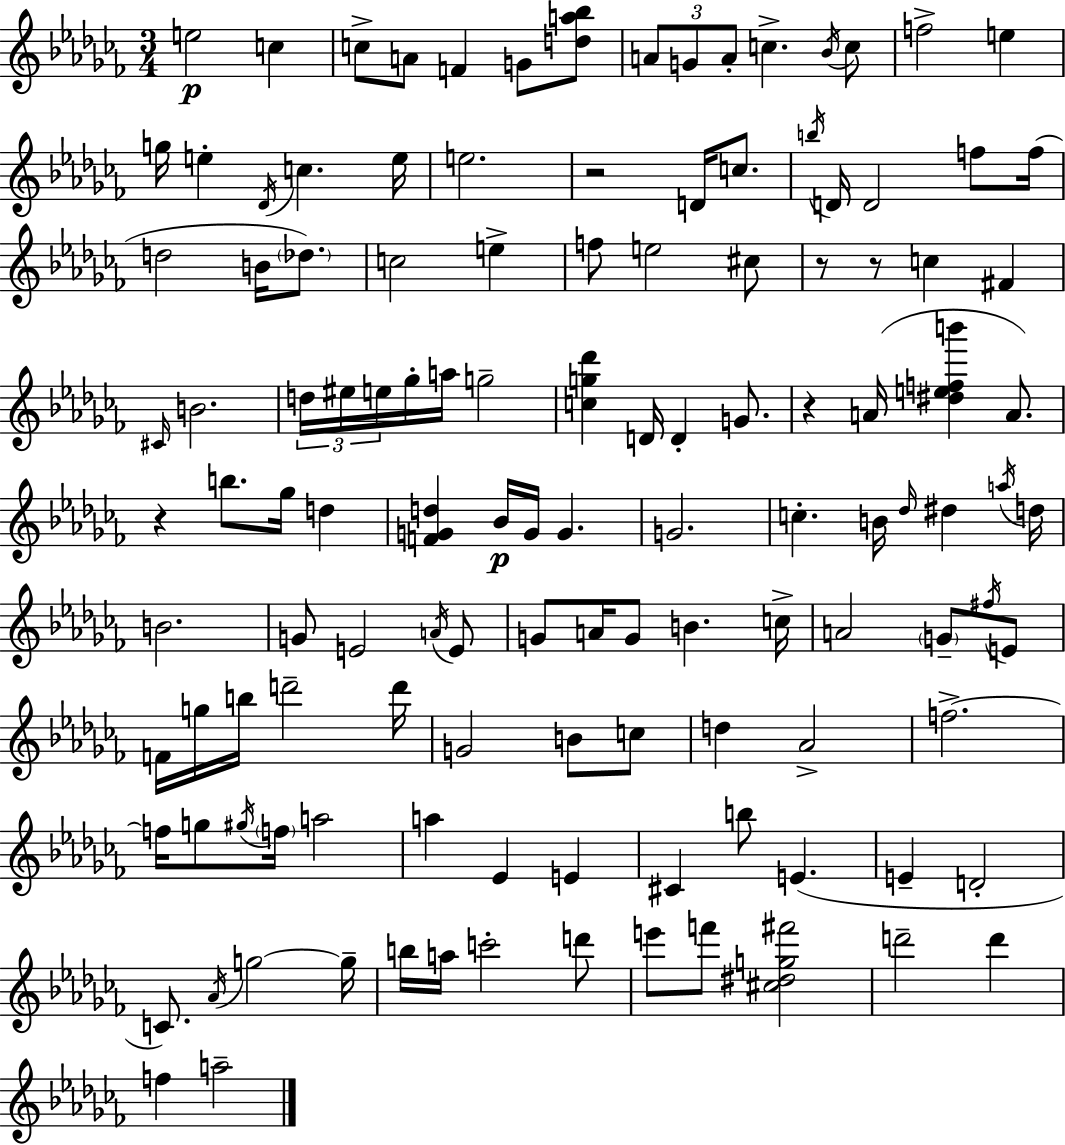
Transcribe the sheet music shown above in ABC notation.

X:1
T:
M:3/4
L:1/8
K:Abm
!p!=e4 =c2 | !accent!=c =A =F2 =G [=d=ab] | (3=A =G .=A !accent!=c3 {/B/2} =c | !accent!=f4 =e2 |
=g/2 .=e2 {/D/2} =c3 =e/2 | =e6 | z4 =D/2 =c3/2 | {/=b/2} =D/2 =D4 =f (=f/2 |
=d4 =B/2 _d3/2) | =c4 !accent!=e2 | =f =e4 ^c | z z =c2 ^F2 |
{^C/2} =B6 | (3=d/2 ^e/2 =e/2 .g/2 =a/2 !tenuto!=g4 | [=c=gd']2 =D/2 .=D2 =G3/2 | z2 (=A/2 [^d=e=f=b']2 =A3/2) |
z2 =b3/2 g/2 =d2 | [=F=G=d]2 !p!B/2 =G/2 =G3 | =G6 | .=c3 =B/2 {d/2} ^d2 {/=a/2} =d/2 |
=B6 | =G =E4 {/=A/2} =E | =G =A/2 =G =B3 !accent!=c/2 | =A4 !tenuto!=G {/^f/2} =E |
=F/2 =g/2 =b/2 !tenuto!=d'4 =d'/2 | =G4 =B =c | =d2 !accent!A4 | !accent!=f6- |
=f/2 =g {/^g/2} =f/2 =a4 | =a2 E2 =E2 | ^C2 =b (=E3 | !tenuto!=E2 .=D4 |
=C3/2) {/A/2} =g4- !tenuto!=g/2 | =b/2 =a/2 .=c'4 =d' | =e' =f' [^c^d=g^f']4 | !tenuto!=d'4 =d'2 |
=f2 !tenuto!=a4 |]